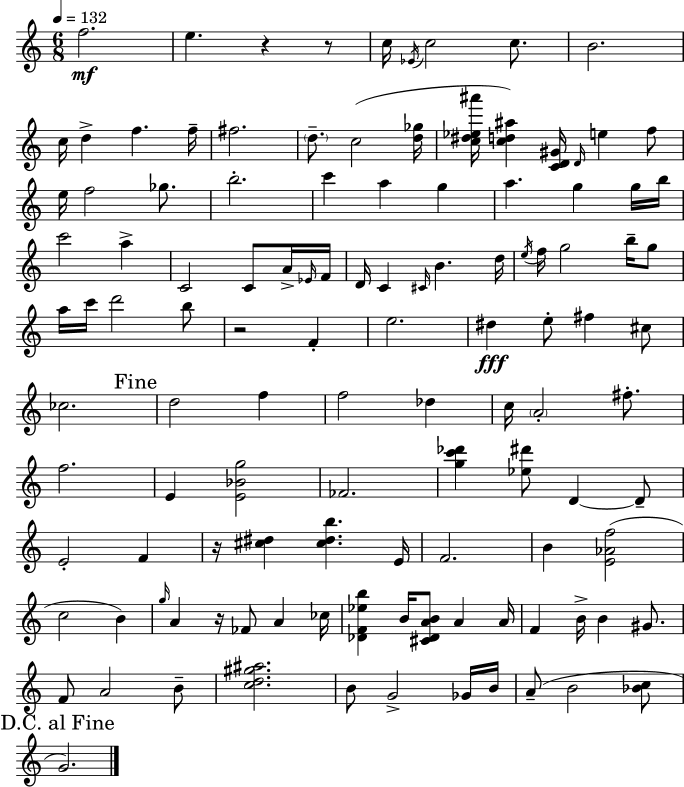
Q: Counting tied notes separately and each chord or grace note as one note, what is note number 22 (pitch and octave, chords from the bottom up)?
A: E5